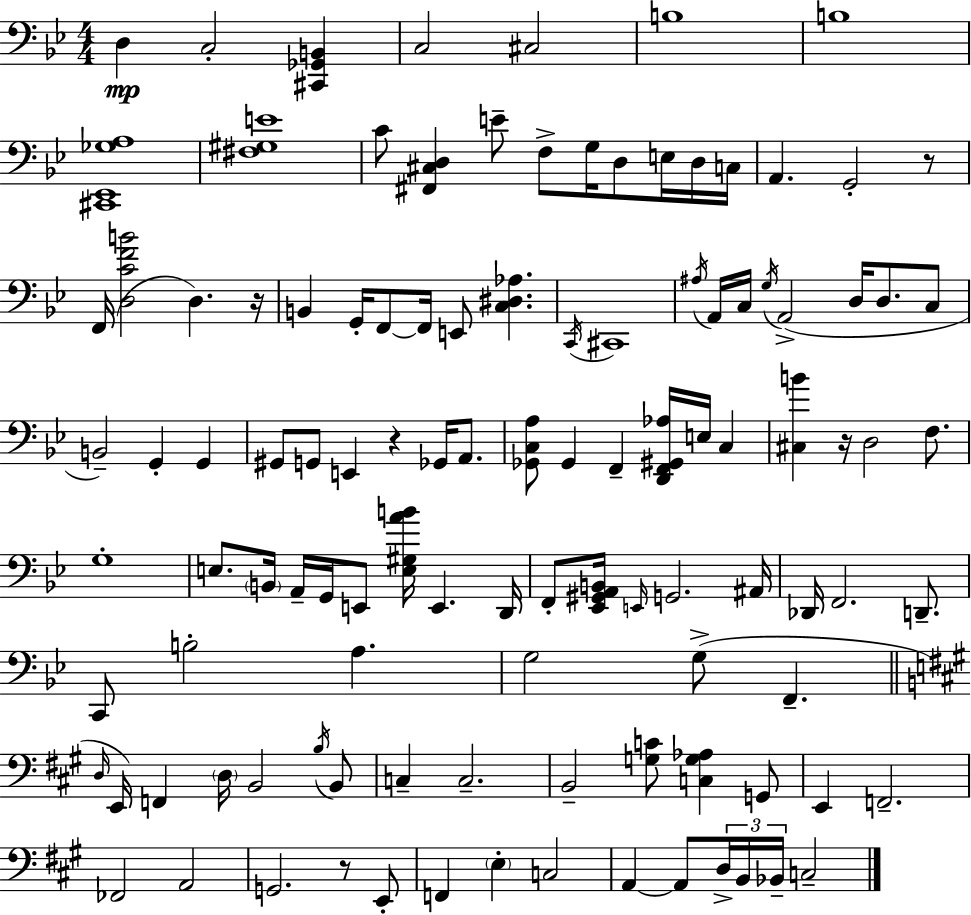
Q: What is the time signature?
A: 4/4